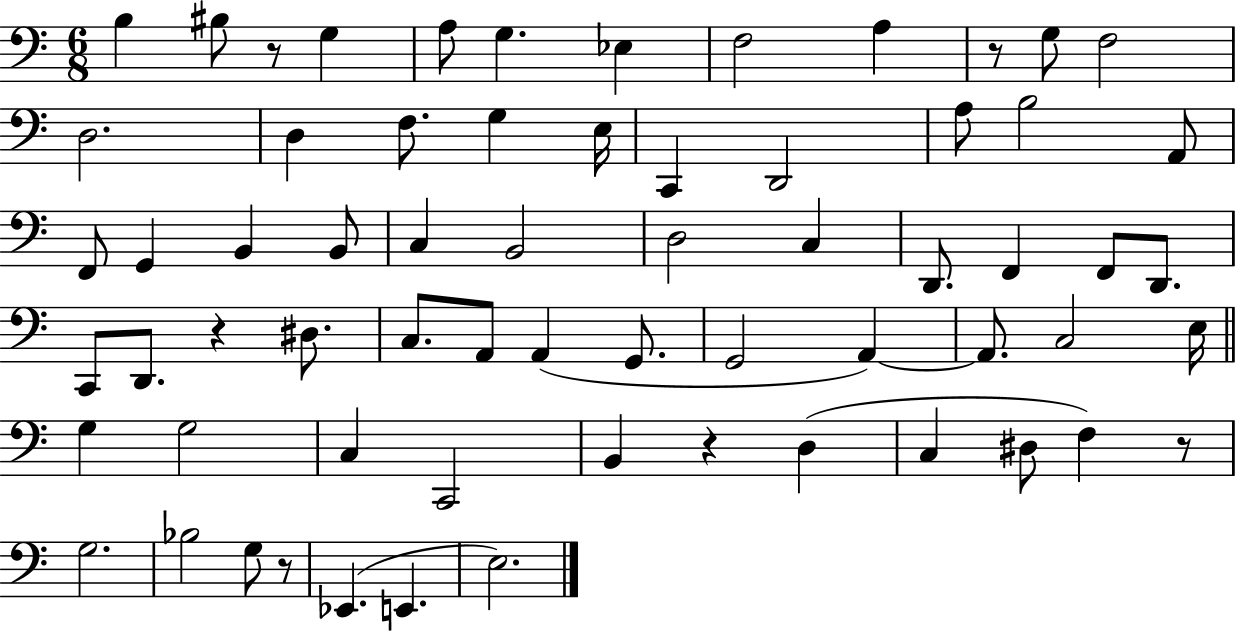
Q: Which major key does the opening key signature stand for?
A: C major